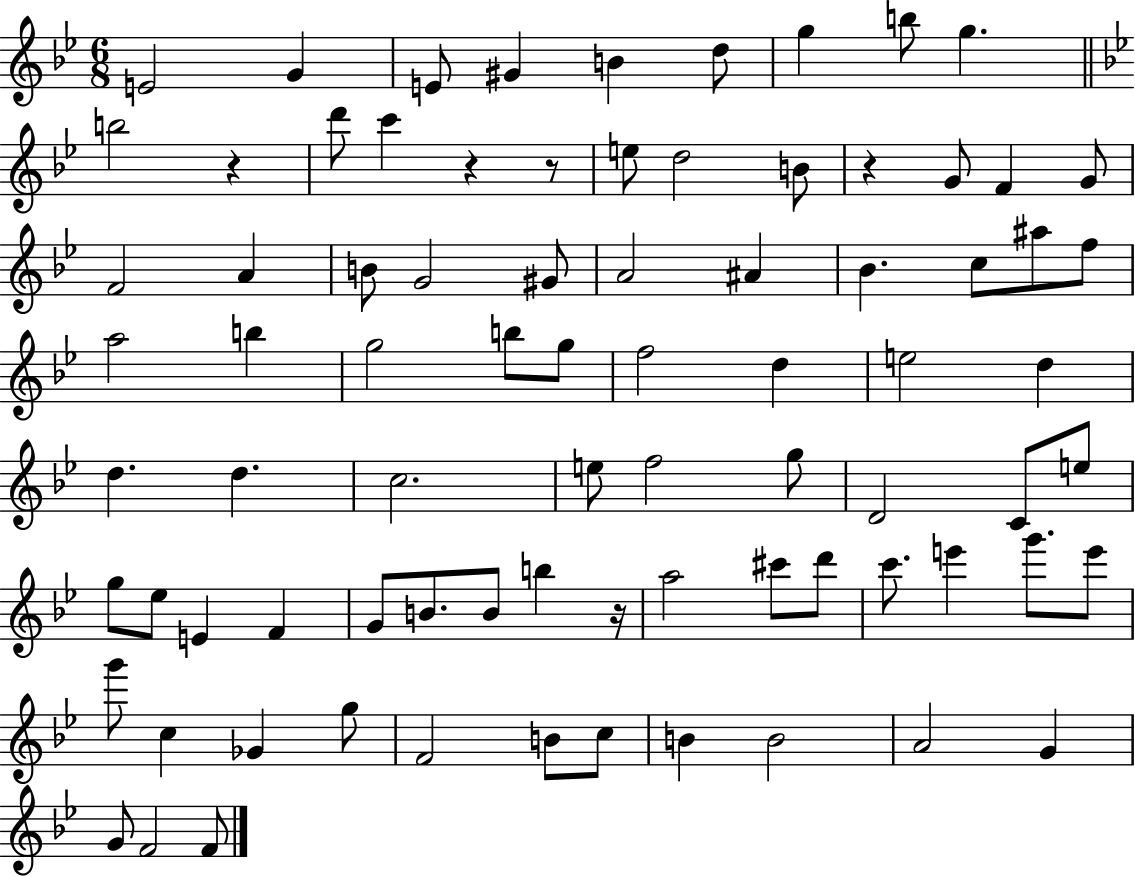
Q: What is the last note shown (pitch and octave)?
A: F4